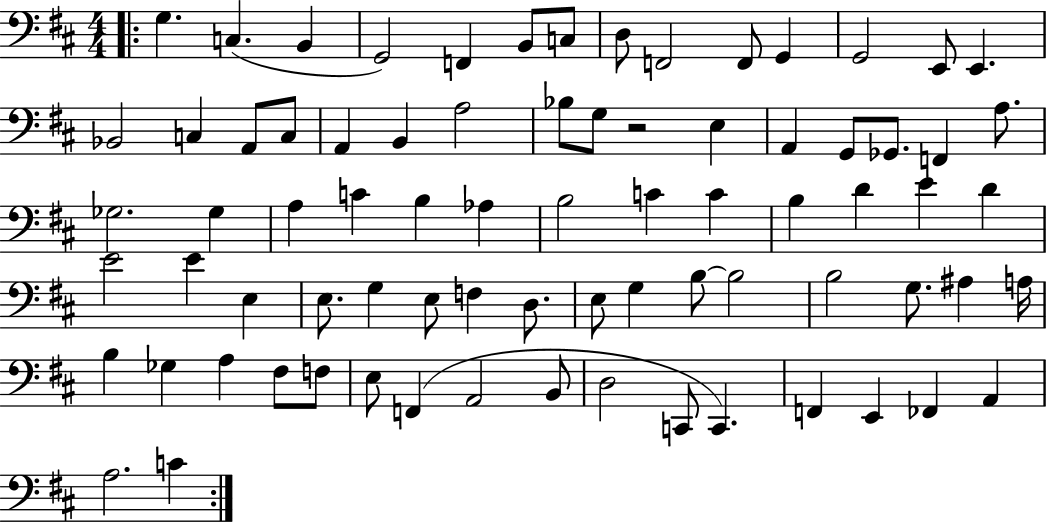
G3/q. C3/q. B2/q G2/h F2/q B2/e C3/e D3/e F2/h F2/e G2/q G2/h E2/e E2/q. Bb2/h C3/q A2/e C3/e A2/q B2/q A3/h Bb3/e G3/e R/h E3/q A2/q G2/e Gb2/e. F2/q A3/e. Gb3/h. Gb3/q A3/q C4/q B3/q Ab3/q B3/h C4/q C4/q B3/q D4/q E4/q D4/q E4/h E4/q E3/q E3/e. G3/q E3/e F3/q D3/e. E3/e G3/q B3/e B3/h B3/h G3/e. A#3/q A3/s B3/q Gb3/q A3/q F#3/e F3/e E3/e F2/q A2/h B2/e D3/h C2/e C2/q. F2/q E2/q Fb2/q A2/q A3/h. C4/q